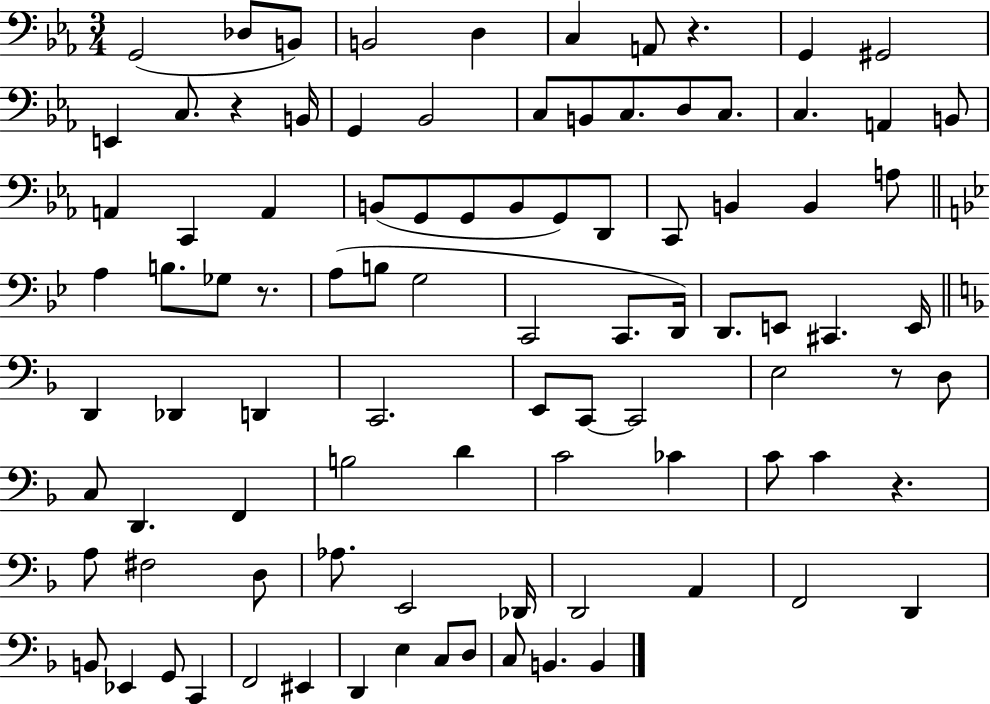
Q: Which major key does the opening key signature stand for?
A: Eb major